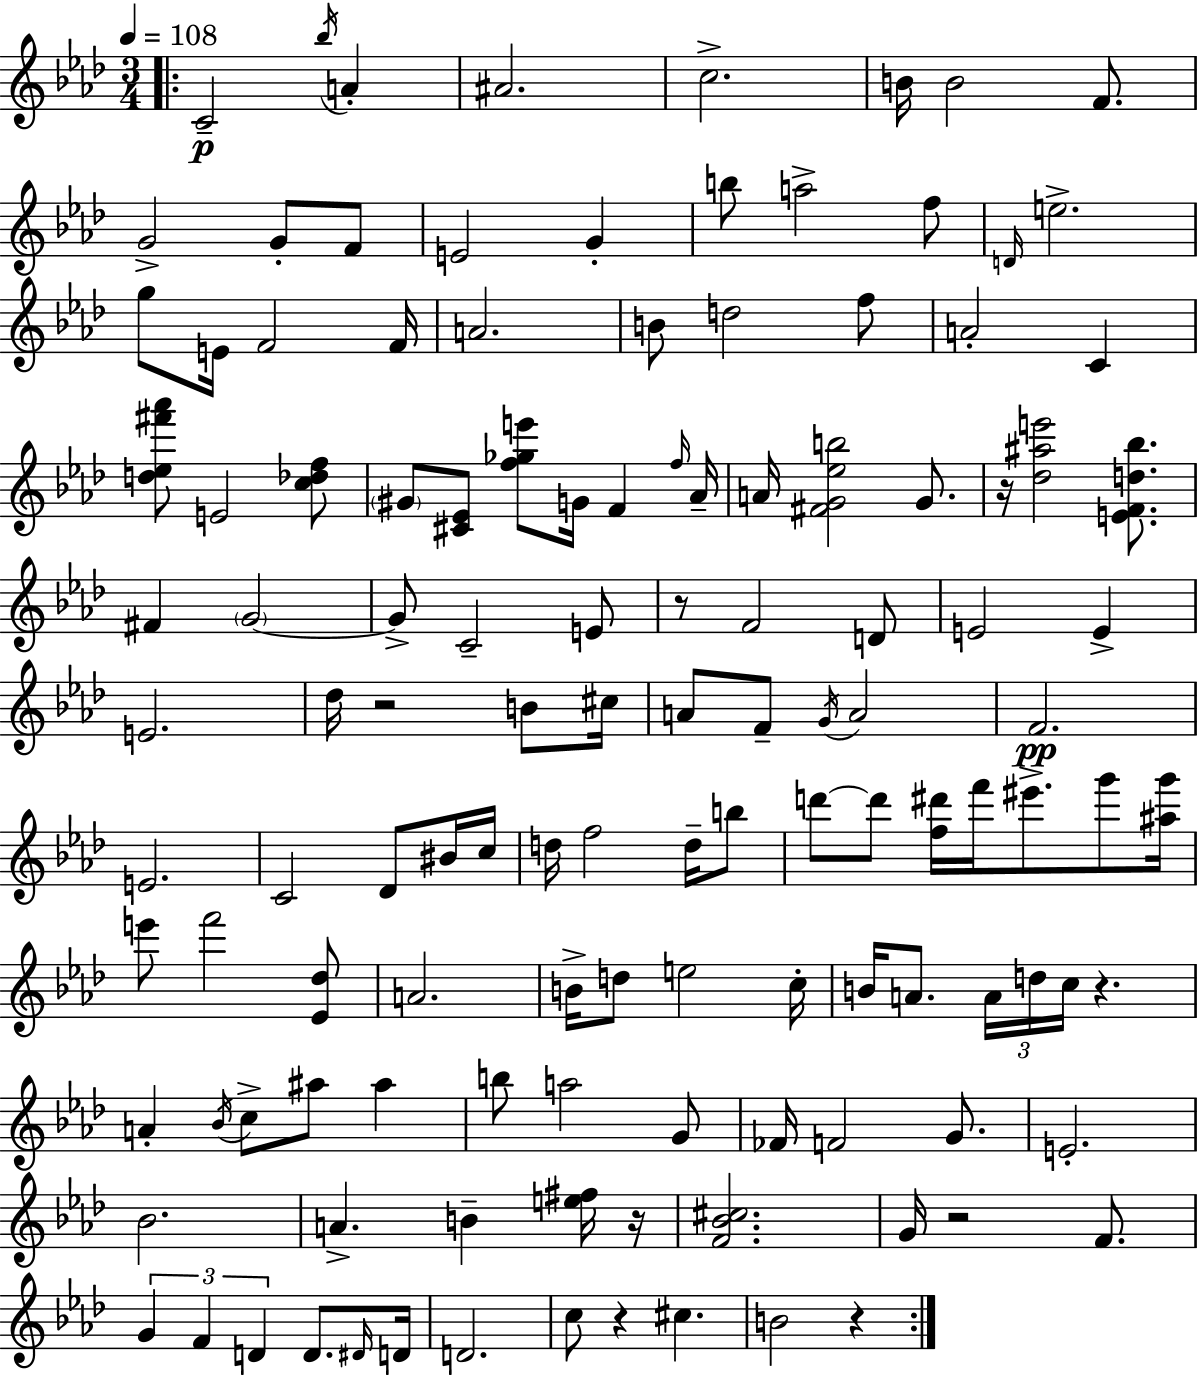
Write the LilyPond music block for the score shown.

{
  \clef treble
  \numericTimeSignature
  \time 3/4
  \key aes \major
  \tempo 4 = 108
  \repeat volta 2 { \bar ".|:" c'2--\p \acciaccatura { bes''16 } a'4-. | ais'2. | c''2.-> | b'16 b'2 f'8. | \break g'2-> g'8-. f'8 | e'2 g'4-. | b''8 a''2-> f''8 | \grace { d'16 } e''2.-> | \break g''8 e'16 f'2 f'16 | a'2. | b'8 d''2 f''8 | a'2-. c'4 | \break <d'' ees'' fis''' aes'''>8 e'2 <c'' des'' f''>8 | \parenthesize gis'8 <cis' ees'>8 <f'' ges'' e'''>8 g'16 f'4 \grace { f''16 } aes'16-- | a'16 <fis' g' ees'' b''>2 g'8. | r16 <des'' ais'' e'''>2 <e' f' d'' bes''>8. | \break fis'4 \parenthesize g'2~ | g'8-> c'2-- e'8 | r8 f'2 d'8 | e'2 e'4-> | \break e'2. | des''16 r2 b'8 cis''16 | a'8 f'8-- \acciaccatura { g'16 } a'2 | f'2.\pp | \break e'2. | c'2 des'8 bis'16 c''16 | d''16 f''2 d''16-- b''8 | d'''8~ d'''8 <f'' dis'''>16 f'''16 eis'''8.-> g'''8 <ais'' g'''>16 | \break e'''8 f'''2 <ees' des''>8 | a'2. | b'16-> d''8 e''2 c''16-. | b'16 a'8. \tuplet 3/2 { a'16 d''16 c''16 } r4. | \break a'4-. \acciaccatura { bes'16 } c''8-> ais''8 ais''4 | b''8 a''2 g'8 | fes'16 f'2 g'8. | e'2.-. | \break bes'2. | a'4.-> b'4-- <e'' fis''>16 r16 | <f' bes' cis''>2. | g'16 r2 f'8. | \break \tuplet 3/2 { g'4 f'4 d'4 } d'8. \grace { dis'16 } d'16 | d'2. | c''8 r4 cis''4. | b'2 r4 | \break }
}